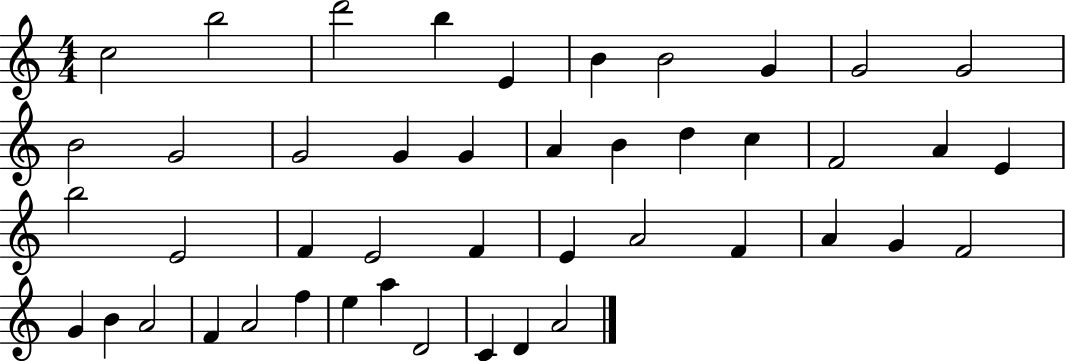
C5/h B5/h D6/h B5/q E4/q B4/q B4/h G4/q G4/h G4/h B4/h G4/h G4/h G4/q G4/q A4/q B4/q D5/q C5/q F4/h A4/q E4/q B5/h E4/h F4/q E4/h F4/q E4/q A4/h F4/q A4/q G4/q F4/h G4/q B4/q A4/h F4/q A4/h F5/q E5/q A5/q D4/h C4/q D4/q A4/h